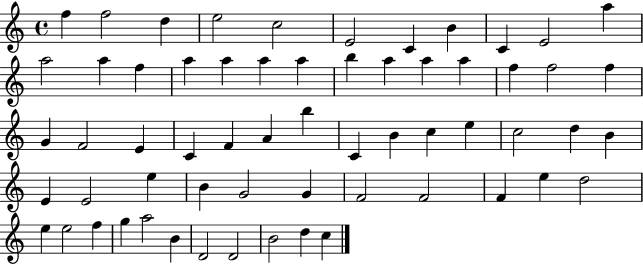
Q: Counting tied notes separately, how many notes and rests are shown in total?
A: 61